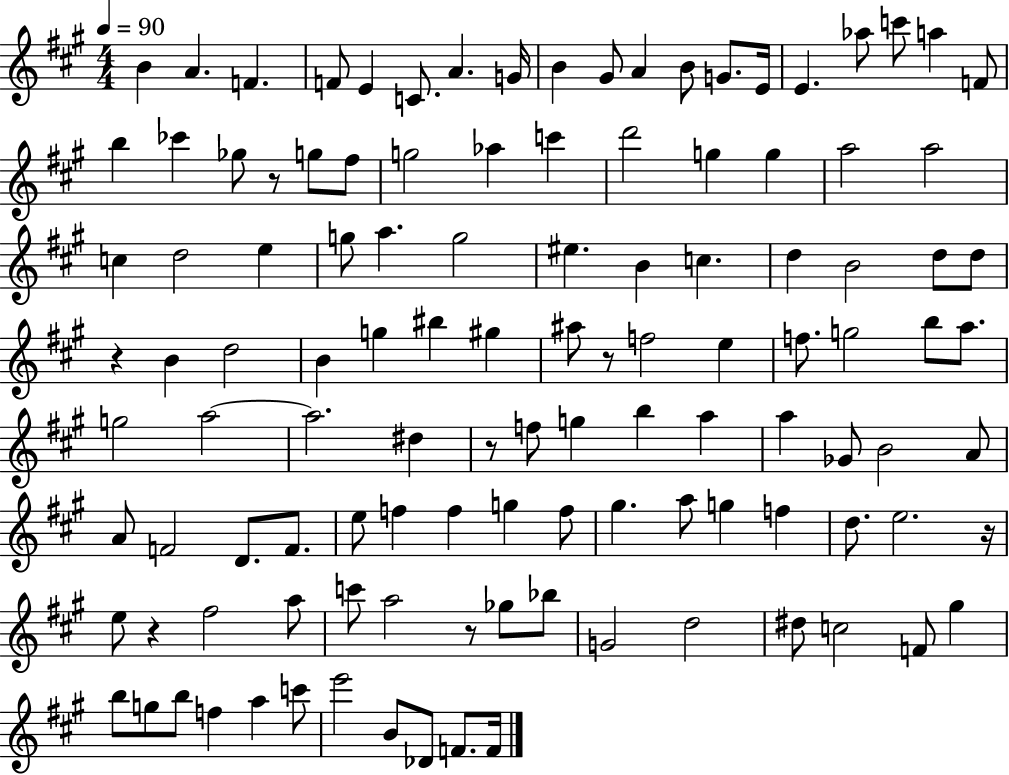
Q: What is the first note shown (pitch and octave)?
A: B4